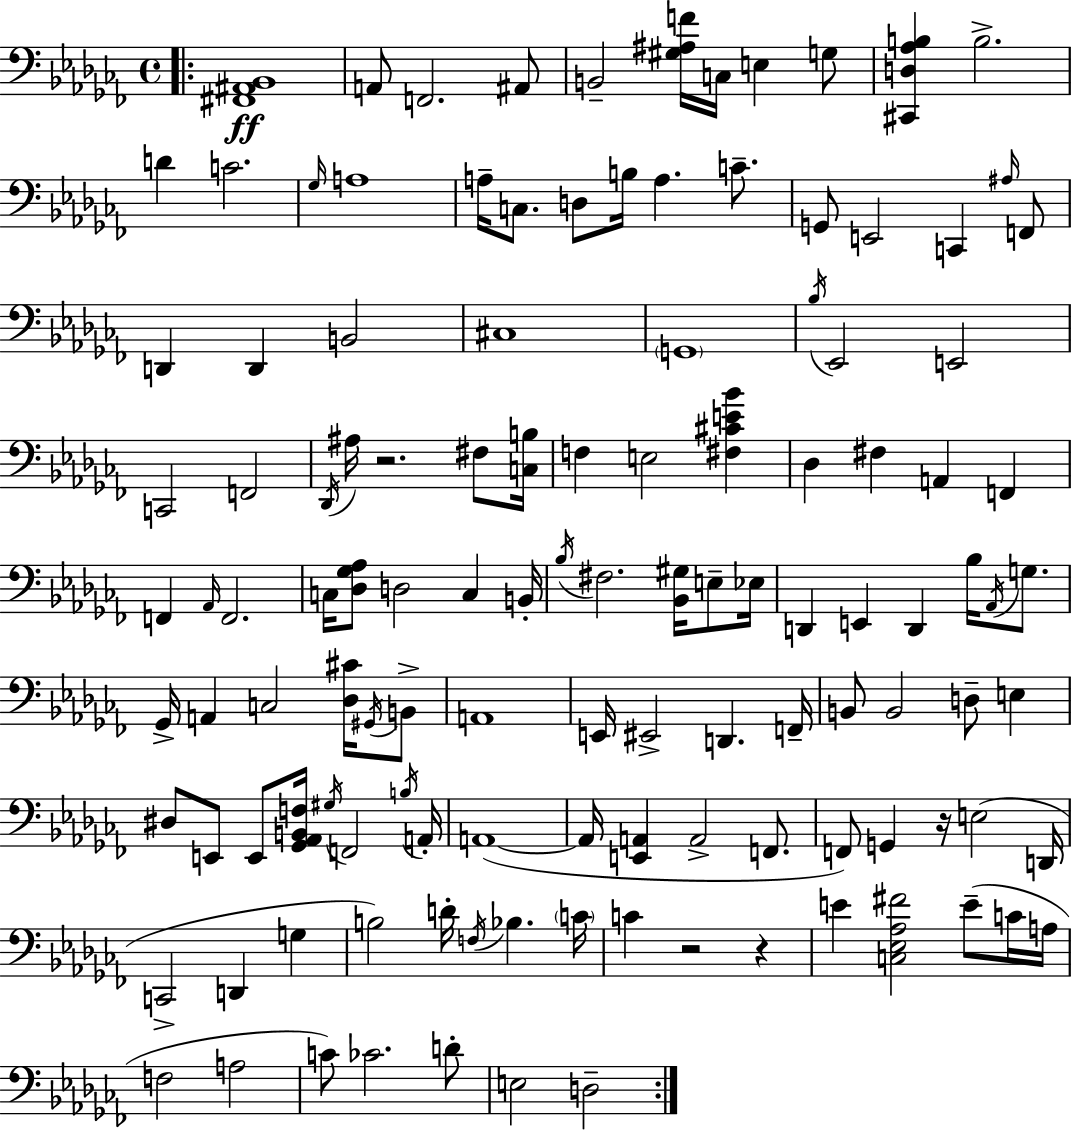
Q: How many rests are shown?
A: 4